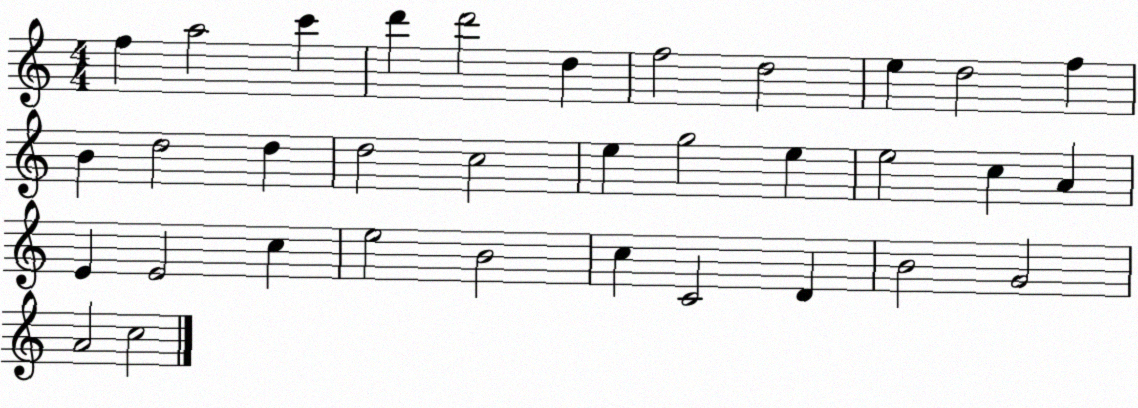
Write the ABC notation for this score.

X:1
T:
M:4/4
L:1/8
K:C
f2 a4 c'2 | d'2 d'4 d2 | f4 d4 | e2 d4 f2 |
B2 d4 d2 | d4 c4 | e2 g4 e2 | e4 c2 A2 |
E2 E4 c2 | e4 B4 | c2 C4 D2 | B4 G4 |
A4 c4 |]